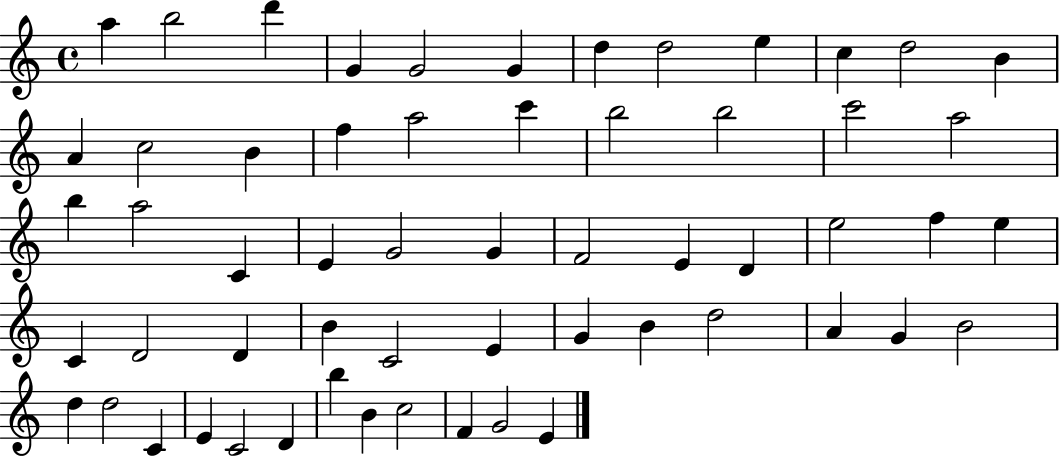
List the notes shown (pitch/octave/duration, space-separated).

A5/q B5/h D6/q G4/q G4/h G4/q D5/q D5/h E5/q C5/q D5/h B4/q A4/q C5/h B4/q F5/q A5/h C6/q B5/h B5/h C6/h A5/h B5/q A5/h C4/q E4/q G4/h G4/q F4/h E4/q D4/q E5/h F5/q E5/q C4/q D4/h D4/q B4/q C4/h E4/q G4/q B4/q D5/h A4/q G4/q B4/h D5/q D5/h C4/q E4/q C4/h D4/q B5/q B4/q C5/h F4/q G4/h E4/q